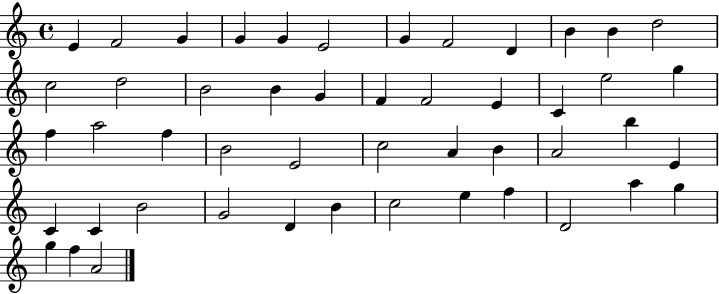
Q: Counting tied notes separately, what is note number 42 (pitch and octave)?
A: E5